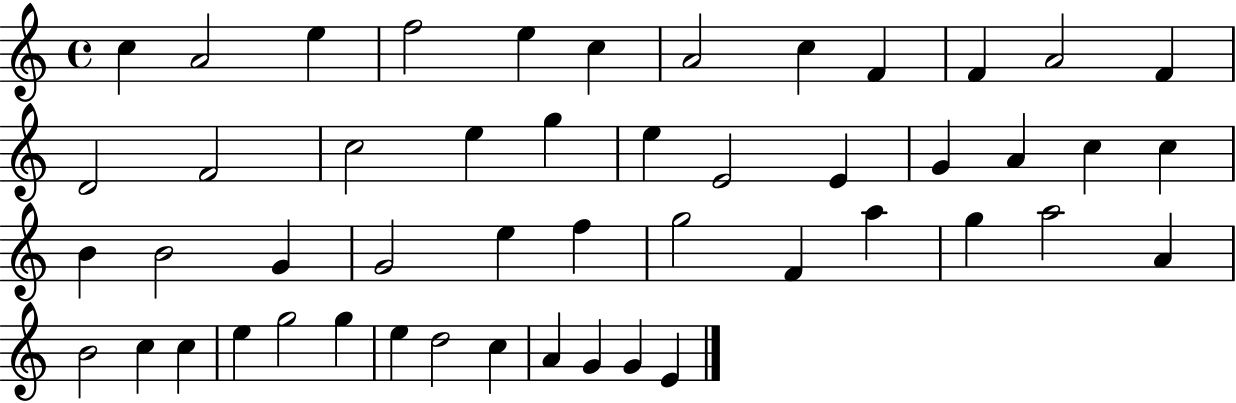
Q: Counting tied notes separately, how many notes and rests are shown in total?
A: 49